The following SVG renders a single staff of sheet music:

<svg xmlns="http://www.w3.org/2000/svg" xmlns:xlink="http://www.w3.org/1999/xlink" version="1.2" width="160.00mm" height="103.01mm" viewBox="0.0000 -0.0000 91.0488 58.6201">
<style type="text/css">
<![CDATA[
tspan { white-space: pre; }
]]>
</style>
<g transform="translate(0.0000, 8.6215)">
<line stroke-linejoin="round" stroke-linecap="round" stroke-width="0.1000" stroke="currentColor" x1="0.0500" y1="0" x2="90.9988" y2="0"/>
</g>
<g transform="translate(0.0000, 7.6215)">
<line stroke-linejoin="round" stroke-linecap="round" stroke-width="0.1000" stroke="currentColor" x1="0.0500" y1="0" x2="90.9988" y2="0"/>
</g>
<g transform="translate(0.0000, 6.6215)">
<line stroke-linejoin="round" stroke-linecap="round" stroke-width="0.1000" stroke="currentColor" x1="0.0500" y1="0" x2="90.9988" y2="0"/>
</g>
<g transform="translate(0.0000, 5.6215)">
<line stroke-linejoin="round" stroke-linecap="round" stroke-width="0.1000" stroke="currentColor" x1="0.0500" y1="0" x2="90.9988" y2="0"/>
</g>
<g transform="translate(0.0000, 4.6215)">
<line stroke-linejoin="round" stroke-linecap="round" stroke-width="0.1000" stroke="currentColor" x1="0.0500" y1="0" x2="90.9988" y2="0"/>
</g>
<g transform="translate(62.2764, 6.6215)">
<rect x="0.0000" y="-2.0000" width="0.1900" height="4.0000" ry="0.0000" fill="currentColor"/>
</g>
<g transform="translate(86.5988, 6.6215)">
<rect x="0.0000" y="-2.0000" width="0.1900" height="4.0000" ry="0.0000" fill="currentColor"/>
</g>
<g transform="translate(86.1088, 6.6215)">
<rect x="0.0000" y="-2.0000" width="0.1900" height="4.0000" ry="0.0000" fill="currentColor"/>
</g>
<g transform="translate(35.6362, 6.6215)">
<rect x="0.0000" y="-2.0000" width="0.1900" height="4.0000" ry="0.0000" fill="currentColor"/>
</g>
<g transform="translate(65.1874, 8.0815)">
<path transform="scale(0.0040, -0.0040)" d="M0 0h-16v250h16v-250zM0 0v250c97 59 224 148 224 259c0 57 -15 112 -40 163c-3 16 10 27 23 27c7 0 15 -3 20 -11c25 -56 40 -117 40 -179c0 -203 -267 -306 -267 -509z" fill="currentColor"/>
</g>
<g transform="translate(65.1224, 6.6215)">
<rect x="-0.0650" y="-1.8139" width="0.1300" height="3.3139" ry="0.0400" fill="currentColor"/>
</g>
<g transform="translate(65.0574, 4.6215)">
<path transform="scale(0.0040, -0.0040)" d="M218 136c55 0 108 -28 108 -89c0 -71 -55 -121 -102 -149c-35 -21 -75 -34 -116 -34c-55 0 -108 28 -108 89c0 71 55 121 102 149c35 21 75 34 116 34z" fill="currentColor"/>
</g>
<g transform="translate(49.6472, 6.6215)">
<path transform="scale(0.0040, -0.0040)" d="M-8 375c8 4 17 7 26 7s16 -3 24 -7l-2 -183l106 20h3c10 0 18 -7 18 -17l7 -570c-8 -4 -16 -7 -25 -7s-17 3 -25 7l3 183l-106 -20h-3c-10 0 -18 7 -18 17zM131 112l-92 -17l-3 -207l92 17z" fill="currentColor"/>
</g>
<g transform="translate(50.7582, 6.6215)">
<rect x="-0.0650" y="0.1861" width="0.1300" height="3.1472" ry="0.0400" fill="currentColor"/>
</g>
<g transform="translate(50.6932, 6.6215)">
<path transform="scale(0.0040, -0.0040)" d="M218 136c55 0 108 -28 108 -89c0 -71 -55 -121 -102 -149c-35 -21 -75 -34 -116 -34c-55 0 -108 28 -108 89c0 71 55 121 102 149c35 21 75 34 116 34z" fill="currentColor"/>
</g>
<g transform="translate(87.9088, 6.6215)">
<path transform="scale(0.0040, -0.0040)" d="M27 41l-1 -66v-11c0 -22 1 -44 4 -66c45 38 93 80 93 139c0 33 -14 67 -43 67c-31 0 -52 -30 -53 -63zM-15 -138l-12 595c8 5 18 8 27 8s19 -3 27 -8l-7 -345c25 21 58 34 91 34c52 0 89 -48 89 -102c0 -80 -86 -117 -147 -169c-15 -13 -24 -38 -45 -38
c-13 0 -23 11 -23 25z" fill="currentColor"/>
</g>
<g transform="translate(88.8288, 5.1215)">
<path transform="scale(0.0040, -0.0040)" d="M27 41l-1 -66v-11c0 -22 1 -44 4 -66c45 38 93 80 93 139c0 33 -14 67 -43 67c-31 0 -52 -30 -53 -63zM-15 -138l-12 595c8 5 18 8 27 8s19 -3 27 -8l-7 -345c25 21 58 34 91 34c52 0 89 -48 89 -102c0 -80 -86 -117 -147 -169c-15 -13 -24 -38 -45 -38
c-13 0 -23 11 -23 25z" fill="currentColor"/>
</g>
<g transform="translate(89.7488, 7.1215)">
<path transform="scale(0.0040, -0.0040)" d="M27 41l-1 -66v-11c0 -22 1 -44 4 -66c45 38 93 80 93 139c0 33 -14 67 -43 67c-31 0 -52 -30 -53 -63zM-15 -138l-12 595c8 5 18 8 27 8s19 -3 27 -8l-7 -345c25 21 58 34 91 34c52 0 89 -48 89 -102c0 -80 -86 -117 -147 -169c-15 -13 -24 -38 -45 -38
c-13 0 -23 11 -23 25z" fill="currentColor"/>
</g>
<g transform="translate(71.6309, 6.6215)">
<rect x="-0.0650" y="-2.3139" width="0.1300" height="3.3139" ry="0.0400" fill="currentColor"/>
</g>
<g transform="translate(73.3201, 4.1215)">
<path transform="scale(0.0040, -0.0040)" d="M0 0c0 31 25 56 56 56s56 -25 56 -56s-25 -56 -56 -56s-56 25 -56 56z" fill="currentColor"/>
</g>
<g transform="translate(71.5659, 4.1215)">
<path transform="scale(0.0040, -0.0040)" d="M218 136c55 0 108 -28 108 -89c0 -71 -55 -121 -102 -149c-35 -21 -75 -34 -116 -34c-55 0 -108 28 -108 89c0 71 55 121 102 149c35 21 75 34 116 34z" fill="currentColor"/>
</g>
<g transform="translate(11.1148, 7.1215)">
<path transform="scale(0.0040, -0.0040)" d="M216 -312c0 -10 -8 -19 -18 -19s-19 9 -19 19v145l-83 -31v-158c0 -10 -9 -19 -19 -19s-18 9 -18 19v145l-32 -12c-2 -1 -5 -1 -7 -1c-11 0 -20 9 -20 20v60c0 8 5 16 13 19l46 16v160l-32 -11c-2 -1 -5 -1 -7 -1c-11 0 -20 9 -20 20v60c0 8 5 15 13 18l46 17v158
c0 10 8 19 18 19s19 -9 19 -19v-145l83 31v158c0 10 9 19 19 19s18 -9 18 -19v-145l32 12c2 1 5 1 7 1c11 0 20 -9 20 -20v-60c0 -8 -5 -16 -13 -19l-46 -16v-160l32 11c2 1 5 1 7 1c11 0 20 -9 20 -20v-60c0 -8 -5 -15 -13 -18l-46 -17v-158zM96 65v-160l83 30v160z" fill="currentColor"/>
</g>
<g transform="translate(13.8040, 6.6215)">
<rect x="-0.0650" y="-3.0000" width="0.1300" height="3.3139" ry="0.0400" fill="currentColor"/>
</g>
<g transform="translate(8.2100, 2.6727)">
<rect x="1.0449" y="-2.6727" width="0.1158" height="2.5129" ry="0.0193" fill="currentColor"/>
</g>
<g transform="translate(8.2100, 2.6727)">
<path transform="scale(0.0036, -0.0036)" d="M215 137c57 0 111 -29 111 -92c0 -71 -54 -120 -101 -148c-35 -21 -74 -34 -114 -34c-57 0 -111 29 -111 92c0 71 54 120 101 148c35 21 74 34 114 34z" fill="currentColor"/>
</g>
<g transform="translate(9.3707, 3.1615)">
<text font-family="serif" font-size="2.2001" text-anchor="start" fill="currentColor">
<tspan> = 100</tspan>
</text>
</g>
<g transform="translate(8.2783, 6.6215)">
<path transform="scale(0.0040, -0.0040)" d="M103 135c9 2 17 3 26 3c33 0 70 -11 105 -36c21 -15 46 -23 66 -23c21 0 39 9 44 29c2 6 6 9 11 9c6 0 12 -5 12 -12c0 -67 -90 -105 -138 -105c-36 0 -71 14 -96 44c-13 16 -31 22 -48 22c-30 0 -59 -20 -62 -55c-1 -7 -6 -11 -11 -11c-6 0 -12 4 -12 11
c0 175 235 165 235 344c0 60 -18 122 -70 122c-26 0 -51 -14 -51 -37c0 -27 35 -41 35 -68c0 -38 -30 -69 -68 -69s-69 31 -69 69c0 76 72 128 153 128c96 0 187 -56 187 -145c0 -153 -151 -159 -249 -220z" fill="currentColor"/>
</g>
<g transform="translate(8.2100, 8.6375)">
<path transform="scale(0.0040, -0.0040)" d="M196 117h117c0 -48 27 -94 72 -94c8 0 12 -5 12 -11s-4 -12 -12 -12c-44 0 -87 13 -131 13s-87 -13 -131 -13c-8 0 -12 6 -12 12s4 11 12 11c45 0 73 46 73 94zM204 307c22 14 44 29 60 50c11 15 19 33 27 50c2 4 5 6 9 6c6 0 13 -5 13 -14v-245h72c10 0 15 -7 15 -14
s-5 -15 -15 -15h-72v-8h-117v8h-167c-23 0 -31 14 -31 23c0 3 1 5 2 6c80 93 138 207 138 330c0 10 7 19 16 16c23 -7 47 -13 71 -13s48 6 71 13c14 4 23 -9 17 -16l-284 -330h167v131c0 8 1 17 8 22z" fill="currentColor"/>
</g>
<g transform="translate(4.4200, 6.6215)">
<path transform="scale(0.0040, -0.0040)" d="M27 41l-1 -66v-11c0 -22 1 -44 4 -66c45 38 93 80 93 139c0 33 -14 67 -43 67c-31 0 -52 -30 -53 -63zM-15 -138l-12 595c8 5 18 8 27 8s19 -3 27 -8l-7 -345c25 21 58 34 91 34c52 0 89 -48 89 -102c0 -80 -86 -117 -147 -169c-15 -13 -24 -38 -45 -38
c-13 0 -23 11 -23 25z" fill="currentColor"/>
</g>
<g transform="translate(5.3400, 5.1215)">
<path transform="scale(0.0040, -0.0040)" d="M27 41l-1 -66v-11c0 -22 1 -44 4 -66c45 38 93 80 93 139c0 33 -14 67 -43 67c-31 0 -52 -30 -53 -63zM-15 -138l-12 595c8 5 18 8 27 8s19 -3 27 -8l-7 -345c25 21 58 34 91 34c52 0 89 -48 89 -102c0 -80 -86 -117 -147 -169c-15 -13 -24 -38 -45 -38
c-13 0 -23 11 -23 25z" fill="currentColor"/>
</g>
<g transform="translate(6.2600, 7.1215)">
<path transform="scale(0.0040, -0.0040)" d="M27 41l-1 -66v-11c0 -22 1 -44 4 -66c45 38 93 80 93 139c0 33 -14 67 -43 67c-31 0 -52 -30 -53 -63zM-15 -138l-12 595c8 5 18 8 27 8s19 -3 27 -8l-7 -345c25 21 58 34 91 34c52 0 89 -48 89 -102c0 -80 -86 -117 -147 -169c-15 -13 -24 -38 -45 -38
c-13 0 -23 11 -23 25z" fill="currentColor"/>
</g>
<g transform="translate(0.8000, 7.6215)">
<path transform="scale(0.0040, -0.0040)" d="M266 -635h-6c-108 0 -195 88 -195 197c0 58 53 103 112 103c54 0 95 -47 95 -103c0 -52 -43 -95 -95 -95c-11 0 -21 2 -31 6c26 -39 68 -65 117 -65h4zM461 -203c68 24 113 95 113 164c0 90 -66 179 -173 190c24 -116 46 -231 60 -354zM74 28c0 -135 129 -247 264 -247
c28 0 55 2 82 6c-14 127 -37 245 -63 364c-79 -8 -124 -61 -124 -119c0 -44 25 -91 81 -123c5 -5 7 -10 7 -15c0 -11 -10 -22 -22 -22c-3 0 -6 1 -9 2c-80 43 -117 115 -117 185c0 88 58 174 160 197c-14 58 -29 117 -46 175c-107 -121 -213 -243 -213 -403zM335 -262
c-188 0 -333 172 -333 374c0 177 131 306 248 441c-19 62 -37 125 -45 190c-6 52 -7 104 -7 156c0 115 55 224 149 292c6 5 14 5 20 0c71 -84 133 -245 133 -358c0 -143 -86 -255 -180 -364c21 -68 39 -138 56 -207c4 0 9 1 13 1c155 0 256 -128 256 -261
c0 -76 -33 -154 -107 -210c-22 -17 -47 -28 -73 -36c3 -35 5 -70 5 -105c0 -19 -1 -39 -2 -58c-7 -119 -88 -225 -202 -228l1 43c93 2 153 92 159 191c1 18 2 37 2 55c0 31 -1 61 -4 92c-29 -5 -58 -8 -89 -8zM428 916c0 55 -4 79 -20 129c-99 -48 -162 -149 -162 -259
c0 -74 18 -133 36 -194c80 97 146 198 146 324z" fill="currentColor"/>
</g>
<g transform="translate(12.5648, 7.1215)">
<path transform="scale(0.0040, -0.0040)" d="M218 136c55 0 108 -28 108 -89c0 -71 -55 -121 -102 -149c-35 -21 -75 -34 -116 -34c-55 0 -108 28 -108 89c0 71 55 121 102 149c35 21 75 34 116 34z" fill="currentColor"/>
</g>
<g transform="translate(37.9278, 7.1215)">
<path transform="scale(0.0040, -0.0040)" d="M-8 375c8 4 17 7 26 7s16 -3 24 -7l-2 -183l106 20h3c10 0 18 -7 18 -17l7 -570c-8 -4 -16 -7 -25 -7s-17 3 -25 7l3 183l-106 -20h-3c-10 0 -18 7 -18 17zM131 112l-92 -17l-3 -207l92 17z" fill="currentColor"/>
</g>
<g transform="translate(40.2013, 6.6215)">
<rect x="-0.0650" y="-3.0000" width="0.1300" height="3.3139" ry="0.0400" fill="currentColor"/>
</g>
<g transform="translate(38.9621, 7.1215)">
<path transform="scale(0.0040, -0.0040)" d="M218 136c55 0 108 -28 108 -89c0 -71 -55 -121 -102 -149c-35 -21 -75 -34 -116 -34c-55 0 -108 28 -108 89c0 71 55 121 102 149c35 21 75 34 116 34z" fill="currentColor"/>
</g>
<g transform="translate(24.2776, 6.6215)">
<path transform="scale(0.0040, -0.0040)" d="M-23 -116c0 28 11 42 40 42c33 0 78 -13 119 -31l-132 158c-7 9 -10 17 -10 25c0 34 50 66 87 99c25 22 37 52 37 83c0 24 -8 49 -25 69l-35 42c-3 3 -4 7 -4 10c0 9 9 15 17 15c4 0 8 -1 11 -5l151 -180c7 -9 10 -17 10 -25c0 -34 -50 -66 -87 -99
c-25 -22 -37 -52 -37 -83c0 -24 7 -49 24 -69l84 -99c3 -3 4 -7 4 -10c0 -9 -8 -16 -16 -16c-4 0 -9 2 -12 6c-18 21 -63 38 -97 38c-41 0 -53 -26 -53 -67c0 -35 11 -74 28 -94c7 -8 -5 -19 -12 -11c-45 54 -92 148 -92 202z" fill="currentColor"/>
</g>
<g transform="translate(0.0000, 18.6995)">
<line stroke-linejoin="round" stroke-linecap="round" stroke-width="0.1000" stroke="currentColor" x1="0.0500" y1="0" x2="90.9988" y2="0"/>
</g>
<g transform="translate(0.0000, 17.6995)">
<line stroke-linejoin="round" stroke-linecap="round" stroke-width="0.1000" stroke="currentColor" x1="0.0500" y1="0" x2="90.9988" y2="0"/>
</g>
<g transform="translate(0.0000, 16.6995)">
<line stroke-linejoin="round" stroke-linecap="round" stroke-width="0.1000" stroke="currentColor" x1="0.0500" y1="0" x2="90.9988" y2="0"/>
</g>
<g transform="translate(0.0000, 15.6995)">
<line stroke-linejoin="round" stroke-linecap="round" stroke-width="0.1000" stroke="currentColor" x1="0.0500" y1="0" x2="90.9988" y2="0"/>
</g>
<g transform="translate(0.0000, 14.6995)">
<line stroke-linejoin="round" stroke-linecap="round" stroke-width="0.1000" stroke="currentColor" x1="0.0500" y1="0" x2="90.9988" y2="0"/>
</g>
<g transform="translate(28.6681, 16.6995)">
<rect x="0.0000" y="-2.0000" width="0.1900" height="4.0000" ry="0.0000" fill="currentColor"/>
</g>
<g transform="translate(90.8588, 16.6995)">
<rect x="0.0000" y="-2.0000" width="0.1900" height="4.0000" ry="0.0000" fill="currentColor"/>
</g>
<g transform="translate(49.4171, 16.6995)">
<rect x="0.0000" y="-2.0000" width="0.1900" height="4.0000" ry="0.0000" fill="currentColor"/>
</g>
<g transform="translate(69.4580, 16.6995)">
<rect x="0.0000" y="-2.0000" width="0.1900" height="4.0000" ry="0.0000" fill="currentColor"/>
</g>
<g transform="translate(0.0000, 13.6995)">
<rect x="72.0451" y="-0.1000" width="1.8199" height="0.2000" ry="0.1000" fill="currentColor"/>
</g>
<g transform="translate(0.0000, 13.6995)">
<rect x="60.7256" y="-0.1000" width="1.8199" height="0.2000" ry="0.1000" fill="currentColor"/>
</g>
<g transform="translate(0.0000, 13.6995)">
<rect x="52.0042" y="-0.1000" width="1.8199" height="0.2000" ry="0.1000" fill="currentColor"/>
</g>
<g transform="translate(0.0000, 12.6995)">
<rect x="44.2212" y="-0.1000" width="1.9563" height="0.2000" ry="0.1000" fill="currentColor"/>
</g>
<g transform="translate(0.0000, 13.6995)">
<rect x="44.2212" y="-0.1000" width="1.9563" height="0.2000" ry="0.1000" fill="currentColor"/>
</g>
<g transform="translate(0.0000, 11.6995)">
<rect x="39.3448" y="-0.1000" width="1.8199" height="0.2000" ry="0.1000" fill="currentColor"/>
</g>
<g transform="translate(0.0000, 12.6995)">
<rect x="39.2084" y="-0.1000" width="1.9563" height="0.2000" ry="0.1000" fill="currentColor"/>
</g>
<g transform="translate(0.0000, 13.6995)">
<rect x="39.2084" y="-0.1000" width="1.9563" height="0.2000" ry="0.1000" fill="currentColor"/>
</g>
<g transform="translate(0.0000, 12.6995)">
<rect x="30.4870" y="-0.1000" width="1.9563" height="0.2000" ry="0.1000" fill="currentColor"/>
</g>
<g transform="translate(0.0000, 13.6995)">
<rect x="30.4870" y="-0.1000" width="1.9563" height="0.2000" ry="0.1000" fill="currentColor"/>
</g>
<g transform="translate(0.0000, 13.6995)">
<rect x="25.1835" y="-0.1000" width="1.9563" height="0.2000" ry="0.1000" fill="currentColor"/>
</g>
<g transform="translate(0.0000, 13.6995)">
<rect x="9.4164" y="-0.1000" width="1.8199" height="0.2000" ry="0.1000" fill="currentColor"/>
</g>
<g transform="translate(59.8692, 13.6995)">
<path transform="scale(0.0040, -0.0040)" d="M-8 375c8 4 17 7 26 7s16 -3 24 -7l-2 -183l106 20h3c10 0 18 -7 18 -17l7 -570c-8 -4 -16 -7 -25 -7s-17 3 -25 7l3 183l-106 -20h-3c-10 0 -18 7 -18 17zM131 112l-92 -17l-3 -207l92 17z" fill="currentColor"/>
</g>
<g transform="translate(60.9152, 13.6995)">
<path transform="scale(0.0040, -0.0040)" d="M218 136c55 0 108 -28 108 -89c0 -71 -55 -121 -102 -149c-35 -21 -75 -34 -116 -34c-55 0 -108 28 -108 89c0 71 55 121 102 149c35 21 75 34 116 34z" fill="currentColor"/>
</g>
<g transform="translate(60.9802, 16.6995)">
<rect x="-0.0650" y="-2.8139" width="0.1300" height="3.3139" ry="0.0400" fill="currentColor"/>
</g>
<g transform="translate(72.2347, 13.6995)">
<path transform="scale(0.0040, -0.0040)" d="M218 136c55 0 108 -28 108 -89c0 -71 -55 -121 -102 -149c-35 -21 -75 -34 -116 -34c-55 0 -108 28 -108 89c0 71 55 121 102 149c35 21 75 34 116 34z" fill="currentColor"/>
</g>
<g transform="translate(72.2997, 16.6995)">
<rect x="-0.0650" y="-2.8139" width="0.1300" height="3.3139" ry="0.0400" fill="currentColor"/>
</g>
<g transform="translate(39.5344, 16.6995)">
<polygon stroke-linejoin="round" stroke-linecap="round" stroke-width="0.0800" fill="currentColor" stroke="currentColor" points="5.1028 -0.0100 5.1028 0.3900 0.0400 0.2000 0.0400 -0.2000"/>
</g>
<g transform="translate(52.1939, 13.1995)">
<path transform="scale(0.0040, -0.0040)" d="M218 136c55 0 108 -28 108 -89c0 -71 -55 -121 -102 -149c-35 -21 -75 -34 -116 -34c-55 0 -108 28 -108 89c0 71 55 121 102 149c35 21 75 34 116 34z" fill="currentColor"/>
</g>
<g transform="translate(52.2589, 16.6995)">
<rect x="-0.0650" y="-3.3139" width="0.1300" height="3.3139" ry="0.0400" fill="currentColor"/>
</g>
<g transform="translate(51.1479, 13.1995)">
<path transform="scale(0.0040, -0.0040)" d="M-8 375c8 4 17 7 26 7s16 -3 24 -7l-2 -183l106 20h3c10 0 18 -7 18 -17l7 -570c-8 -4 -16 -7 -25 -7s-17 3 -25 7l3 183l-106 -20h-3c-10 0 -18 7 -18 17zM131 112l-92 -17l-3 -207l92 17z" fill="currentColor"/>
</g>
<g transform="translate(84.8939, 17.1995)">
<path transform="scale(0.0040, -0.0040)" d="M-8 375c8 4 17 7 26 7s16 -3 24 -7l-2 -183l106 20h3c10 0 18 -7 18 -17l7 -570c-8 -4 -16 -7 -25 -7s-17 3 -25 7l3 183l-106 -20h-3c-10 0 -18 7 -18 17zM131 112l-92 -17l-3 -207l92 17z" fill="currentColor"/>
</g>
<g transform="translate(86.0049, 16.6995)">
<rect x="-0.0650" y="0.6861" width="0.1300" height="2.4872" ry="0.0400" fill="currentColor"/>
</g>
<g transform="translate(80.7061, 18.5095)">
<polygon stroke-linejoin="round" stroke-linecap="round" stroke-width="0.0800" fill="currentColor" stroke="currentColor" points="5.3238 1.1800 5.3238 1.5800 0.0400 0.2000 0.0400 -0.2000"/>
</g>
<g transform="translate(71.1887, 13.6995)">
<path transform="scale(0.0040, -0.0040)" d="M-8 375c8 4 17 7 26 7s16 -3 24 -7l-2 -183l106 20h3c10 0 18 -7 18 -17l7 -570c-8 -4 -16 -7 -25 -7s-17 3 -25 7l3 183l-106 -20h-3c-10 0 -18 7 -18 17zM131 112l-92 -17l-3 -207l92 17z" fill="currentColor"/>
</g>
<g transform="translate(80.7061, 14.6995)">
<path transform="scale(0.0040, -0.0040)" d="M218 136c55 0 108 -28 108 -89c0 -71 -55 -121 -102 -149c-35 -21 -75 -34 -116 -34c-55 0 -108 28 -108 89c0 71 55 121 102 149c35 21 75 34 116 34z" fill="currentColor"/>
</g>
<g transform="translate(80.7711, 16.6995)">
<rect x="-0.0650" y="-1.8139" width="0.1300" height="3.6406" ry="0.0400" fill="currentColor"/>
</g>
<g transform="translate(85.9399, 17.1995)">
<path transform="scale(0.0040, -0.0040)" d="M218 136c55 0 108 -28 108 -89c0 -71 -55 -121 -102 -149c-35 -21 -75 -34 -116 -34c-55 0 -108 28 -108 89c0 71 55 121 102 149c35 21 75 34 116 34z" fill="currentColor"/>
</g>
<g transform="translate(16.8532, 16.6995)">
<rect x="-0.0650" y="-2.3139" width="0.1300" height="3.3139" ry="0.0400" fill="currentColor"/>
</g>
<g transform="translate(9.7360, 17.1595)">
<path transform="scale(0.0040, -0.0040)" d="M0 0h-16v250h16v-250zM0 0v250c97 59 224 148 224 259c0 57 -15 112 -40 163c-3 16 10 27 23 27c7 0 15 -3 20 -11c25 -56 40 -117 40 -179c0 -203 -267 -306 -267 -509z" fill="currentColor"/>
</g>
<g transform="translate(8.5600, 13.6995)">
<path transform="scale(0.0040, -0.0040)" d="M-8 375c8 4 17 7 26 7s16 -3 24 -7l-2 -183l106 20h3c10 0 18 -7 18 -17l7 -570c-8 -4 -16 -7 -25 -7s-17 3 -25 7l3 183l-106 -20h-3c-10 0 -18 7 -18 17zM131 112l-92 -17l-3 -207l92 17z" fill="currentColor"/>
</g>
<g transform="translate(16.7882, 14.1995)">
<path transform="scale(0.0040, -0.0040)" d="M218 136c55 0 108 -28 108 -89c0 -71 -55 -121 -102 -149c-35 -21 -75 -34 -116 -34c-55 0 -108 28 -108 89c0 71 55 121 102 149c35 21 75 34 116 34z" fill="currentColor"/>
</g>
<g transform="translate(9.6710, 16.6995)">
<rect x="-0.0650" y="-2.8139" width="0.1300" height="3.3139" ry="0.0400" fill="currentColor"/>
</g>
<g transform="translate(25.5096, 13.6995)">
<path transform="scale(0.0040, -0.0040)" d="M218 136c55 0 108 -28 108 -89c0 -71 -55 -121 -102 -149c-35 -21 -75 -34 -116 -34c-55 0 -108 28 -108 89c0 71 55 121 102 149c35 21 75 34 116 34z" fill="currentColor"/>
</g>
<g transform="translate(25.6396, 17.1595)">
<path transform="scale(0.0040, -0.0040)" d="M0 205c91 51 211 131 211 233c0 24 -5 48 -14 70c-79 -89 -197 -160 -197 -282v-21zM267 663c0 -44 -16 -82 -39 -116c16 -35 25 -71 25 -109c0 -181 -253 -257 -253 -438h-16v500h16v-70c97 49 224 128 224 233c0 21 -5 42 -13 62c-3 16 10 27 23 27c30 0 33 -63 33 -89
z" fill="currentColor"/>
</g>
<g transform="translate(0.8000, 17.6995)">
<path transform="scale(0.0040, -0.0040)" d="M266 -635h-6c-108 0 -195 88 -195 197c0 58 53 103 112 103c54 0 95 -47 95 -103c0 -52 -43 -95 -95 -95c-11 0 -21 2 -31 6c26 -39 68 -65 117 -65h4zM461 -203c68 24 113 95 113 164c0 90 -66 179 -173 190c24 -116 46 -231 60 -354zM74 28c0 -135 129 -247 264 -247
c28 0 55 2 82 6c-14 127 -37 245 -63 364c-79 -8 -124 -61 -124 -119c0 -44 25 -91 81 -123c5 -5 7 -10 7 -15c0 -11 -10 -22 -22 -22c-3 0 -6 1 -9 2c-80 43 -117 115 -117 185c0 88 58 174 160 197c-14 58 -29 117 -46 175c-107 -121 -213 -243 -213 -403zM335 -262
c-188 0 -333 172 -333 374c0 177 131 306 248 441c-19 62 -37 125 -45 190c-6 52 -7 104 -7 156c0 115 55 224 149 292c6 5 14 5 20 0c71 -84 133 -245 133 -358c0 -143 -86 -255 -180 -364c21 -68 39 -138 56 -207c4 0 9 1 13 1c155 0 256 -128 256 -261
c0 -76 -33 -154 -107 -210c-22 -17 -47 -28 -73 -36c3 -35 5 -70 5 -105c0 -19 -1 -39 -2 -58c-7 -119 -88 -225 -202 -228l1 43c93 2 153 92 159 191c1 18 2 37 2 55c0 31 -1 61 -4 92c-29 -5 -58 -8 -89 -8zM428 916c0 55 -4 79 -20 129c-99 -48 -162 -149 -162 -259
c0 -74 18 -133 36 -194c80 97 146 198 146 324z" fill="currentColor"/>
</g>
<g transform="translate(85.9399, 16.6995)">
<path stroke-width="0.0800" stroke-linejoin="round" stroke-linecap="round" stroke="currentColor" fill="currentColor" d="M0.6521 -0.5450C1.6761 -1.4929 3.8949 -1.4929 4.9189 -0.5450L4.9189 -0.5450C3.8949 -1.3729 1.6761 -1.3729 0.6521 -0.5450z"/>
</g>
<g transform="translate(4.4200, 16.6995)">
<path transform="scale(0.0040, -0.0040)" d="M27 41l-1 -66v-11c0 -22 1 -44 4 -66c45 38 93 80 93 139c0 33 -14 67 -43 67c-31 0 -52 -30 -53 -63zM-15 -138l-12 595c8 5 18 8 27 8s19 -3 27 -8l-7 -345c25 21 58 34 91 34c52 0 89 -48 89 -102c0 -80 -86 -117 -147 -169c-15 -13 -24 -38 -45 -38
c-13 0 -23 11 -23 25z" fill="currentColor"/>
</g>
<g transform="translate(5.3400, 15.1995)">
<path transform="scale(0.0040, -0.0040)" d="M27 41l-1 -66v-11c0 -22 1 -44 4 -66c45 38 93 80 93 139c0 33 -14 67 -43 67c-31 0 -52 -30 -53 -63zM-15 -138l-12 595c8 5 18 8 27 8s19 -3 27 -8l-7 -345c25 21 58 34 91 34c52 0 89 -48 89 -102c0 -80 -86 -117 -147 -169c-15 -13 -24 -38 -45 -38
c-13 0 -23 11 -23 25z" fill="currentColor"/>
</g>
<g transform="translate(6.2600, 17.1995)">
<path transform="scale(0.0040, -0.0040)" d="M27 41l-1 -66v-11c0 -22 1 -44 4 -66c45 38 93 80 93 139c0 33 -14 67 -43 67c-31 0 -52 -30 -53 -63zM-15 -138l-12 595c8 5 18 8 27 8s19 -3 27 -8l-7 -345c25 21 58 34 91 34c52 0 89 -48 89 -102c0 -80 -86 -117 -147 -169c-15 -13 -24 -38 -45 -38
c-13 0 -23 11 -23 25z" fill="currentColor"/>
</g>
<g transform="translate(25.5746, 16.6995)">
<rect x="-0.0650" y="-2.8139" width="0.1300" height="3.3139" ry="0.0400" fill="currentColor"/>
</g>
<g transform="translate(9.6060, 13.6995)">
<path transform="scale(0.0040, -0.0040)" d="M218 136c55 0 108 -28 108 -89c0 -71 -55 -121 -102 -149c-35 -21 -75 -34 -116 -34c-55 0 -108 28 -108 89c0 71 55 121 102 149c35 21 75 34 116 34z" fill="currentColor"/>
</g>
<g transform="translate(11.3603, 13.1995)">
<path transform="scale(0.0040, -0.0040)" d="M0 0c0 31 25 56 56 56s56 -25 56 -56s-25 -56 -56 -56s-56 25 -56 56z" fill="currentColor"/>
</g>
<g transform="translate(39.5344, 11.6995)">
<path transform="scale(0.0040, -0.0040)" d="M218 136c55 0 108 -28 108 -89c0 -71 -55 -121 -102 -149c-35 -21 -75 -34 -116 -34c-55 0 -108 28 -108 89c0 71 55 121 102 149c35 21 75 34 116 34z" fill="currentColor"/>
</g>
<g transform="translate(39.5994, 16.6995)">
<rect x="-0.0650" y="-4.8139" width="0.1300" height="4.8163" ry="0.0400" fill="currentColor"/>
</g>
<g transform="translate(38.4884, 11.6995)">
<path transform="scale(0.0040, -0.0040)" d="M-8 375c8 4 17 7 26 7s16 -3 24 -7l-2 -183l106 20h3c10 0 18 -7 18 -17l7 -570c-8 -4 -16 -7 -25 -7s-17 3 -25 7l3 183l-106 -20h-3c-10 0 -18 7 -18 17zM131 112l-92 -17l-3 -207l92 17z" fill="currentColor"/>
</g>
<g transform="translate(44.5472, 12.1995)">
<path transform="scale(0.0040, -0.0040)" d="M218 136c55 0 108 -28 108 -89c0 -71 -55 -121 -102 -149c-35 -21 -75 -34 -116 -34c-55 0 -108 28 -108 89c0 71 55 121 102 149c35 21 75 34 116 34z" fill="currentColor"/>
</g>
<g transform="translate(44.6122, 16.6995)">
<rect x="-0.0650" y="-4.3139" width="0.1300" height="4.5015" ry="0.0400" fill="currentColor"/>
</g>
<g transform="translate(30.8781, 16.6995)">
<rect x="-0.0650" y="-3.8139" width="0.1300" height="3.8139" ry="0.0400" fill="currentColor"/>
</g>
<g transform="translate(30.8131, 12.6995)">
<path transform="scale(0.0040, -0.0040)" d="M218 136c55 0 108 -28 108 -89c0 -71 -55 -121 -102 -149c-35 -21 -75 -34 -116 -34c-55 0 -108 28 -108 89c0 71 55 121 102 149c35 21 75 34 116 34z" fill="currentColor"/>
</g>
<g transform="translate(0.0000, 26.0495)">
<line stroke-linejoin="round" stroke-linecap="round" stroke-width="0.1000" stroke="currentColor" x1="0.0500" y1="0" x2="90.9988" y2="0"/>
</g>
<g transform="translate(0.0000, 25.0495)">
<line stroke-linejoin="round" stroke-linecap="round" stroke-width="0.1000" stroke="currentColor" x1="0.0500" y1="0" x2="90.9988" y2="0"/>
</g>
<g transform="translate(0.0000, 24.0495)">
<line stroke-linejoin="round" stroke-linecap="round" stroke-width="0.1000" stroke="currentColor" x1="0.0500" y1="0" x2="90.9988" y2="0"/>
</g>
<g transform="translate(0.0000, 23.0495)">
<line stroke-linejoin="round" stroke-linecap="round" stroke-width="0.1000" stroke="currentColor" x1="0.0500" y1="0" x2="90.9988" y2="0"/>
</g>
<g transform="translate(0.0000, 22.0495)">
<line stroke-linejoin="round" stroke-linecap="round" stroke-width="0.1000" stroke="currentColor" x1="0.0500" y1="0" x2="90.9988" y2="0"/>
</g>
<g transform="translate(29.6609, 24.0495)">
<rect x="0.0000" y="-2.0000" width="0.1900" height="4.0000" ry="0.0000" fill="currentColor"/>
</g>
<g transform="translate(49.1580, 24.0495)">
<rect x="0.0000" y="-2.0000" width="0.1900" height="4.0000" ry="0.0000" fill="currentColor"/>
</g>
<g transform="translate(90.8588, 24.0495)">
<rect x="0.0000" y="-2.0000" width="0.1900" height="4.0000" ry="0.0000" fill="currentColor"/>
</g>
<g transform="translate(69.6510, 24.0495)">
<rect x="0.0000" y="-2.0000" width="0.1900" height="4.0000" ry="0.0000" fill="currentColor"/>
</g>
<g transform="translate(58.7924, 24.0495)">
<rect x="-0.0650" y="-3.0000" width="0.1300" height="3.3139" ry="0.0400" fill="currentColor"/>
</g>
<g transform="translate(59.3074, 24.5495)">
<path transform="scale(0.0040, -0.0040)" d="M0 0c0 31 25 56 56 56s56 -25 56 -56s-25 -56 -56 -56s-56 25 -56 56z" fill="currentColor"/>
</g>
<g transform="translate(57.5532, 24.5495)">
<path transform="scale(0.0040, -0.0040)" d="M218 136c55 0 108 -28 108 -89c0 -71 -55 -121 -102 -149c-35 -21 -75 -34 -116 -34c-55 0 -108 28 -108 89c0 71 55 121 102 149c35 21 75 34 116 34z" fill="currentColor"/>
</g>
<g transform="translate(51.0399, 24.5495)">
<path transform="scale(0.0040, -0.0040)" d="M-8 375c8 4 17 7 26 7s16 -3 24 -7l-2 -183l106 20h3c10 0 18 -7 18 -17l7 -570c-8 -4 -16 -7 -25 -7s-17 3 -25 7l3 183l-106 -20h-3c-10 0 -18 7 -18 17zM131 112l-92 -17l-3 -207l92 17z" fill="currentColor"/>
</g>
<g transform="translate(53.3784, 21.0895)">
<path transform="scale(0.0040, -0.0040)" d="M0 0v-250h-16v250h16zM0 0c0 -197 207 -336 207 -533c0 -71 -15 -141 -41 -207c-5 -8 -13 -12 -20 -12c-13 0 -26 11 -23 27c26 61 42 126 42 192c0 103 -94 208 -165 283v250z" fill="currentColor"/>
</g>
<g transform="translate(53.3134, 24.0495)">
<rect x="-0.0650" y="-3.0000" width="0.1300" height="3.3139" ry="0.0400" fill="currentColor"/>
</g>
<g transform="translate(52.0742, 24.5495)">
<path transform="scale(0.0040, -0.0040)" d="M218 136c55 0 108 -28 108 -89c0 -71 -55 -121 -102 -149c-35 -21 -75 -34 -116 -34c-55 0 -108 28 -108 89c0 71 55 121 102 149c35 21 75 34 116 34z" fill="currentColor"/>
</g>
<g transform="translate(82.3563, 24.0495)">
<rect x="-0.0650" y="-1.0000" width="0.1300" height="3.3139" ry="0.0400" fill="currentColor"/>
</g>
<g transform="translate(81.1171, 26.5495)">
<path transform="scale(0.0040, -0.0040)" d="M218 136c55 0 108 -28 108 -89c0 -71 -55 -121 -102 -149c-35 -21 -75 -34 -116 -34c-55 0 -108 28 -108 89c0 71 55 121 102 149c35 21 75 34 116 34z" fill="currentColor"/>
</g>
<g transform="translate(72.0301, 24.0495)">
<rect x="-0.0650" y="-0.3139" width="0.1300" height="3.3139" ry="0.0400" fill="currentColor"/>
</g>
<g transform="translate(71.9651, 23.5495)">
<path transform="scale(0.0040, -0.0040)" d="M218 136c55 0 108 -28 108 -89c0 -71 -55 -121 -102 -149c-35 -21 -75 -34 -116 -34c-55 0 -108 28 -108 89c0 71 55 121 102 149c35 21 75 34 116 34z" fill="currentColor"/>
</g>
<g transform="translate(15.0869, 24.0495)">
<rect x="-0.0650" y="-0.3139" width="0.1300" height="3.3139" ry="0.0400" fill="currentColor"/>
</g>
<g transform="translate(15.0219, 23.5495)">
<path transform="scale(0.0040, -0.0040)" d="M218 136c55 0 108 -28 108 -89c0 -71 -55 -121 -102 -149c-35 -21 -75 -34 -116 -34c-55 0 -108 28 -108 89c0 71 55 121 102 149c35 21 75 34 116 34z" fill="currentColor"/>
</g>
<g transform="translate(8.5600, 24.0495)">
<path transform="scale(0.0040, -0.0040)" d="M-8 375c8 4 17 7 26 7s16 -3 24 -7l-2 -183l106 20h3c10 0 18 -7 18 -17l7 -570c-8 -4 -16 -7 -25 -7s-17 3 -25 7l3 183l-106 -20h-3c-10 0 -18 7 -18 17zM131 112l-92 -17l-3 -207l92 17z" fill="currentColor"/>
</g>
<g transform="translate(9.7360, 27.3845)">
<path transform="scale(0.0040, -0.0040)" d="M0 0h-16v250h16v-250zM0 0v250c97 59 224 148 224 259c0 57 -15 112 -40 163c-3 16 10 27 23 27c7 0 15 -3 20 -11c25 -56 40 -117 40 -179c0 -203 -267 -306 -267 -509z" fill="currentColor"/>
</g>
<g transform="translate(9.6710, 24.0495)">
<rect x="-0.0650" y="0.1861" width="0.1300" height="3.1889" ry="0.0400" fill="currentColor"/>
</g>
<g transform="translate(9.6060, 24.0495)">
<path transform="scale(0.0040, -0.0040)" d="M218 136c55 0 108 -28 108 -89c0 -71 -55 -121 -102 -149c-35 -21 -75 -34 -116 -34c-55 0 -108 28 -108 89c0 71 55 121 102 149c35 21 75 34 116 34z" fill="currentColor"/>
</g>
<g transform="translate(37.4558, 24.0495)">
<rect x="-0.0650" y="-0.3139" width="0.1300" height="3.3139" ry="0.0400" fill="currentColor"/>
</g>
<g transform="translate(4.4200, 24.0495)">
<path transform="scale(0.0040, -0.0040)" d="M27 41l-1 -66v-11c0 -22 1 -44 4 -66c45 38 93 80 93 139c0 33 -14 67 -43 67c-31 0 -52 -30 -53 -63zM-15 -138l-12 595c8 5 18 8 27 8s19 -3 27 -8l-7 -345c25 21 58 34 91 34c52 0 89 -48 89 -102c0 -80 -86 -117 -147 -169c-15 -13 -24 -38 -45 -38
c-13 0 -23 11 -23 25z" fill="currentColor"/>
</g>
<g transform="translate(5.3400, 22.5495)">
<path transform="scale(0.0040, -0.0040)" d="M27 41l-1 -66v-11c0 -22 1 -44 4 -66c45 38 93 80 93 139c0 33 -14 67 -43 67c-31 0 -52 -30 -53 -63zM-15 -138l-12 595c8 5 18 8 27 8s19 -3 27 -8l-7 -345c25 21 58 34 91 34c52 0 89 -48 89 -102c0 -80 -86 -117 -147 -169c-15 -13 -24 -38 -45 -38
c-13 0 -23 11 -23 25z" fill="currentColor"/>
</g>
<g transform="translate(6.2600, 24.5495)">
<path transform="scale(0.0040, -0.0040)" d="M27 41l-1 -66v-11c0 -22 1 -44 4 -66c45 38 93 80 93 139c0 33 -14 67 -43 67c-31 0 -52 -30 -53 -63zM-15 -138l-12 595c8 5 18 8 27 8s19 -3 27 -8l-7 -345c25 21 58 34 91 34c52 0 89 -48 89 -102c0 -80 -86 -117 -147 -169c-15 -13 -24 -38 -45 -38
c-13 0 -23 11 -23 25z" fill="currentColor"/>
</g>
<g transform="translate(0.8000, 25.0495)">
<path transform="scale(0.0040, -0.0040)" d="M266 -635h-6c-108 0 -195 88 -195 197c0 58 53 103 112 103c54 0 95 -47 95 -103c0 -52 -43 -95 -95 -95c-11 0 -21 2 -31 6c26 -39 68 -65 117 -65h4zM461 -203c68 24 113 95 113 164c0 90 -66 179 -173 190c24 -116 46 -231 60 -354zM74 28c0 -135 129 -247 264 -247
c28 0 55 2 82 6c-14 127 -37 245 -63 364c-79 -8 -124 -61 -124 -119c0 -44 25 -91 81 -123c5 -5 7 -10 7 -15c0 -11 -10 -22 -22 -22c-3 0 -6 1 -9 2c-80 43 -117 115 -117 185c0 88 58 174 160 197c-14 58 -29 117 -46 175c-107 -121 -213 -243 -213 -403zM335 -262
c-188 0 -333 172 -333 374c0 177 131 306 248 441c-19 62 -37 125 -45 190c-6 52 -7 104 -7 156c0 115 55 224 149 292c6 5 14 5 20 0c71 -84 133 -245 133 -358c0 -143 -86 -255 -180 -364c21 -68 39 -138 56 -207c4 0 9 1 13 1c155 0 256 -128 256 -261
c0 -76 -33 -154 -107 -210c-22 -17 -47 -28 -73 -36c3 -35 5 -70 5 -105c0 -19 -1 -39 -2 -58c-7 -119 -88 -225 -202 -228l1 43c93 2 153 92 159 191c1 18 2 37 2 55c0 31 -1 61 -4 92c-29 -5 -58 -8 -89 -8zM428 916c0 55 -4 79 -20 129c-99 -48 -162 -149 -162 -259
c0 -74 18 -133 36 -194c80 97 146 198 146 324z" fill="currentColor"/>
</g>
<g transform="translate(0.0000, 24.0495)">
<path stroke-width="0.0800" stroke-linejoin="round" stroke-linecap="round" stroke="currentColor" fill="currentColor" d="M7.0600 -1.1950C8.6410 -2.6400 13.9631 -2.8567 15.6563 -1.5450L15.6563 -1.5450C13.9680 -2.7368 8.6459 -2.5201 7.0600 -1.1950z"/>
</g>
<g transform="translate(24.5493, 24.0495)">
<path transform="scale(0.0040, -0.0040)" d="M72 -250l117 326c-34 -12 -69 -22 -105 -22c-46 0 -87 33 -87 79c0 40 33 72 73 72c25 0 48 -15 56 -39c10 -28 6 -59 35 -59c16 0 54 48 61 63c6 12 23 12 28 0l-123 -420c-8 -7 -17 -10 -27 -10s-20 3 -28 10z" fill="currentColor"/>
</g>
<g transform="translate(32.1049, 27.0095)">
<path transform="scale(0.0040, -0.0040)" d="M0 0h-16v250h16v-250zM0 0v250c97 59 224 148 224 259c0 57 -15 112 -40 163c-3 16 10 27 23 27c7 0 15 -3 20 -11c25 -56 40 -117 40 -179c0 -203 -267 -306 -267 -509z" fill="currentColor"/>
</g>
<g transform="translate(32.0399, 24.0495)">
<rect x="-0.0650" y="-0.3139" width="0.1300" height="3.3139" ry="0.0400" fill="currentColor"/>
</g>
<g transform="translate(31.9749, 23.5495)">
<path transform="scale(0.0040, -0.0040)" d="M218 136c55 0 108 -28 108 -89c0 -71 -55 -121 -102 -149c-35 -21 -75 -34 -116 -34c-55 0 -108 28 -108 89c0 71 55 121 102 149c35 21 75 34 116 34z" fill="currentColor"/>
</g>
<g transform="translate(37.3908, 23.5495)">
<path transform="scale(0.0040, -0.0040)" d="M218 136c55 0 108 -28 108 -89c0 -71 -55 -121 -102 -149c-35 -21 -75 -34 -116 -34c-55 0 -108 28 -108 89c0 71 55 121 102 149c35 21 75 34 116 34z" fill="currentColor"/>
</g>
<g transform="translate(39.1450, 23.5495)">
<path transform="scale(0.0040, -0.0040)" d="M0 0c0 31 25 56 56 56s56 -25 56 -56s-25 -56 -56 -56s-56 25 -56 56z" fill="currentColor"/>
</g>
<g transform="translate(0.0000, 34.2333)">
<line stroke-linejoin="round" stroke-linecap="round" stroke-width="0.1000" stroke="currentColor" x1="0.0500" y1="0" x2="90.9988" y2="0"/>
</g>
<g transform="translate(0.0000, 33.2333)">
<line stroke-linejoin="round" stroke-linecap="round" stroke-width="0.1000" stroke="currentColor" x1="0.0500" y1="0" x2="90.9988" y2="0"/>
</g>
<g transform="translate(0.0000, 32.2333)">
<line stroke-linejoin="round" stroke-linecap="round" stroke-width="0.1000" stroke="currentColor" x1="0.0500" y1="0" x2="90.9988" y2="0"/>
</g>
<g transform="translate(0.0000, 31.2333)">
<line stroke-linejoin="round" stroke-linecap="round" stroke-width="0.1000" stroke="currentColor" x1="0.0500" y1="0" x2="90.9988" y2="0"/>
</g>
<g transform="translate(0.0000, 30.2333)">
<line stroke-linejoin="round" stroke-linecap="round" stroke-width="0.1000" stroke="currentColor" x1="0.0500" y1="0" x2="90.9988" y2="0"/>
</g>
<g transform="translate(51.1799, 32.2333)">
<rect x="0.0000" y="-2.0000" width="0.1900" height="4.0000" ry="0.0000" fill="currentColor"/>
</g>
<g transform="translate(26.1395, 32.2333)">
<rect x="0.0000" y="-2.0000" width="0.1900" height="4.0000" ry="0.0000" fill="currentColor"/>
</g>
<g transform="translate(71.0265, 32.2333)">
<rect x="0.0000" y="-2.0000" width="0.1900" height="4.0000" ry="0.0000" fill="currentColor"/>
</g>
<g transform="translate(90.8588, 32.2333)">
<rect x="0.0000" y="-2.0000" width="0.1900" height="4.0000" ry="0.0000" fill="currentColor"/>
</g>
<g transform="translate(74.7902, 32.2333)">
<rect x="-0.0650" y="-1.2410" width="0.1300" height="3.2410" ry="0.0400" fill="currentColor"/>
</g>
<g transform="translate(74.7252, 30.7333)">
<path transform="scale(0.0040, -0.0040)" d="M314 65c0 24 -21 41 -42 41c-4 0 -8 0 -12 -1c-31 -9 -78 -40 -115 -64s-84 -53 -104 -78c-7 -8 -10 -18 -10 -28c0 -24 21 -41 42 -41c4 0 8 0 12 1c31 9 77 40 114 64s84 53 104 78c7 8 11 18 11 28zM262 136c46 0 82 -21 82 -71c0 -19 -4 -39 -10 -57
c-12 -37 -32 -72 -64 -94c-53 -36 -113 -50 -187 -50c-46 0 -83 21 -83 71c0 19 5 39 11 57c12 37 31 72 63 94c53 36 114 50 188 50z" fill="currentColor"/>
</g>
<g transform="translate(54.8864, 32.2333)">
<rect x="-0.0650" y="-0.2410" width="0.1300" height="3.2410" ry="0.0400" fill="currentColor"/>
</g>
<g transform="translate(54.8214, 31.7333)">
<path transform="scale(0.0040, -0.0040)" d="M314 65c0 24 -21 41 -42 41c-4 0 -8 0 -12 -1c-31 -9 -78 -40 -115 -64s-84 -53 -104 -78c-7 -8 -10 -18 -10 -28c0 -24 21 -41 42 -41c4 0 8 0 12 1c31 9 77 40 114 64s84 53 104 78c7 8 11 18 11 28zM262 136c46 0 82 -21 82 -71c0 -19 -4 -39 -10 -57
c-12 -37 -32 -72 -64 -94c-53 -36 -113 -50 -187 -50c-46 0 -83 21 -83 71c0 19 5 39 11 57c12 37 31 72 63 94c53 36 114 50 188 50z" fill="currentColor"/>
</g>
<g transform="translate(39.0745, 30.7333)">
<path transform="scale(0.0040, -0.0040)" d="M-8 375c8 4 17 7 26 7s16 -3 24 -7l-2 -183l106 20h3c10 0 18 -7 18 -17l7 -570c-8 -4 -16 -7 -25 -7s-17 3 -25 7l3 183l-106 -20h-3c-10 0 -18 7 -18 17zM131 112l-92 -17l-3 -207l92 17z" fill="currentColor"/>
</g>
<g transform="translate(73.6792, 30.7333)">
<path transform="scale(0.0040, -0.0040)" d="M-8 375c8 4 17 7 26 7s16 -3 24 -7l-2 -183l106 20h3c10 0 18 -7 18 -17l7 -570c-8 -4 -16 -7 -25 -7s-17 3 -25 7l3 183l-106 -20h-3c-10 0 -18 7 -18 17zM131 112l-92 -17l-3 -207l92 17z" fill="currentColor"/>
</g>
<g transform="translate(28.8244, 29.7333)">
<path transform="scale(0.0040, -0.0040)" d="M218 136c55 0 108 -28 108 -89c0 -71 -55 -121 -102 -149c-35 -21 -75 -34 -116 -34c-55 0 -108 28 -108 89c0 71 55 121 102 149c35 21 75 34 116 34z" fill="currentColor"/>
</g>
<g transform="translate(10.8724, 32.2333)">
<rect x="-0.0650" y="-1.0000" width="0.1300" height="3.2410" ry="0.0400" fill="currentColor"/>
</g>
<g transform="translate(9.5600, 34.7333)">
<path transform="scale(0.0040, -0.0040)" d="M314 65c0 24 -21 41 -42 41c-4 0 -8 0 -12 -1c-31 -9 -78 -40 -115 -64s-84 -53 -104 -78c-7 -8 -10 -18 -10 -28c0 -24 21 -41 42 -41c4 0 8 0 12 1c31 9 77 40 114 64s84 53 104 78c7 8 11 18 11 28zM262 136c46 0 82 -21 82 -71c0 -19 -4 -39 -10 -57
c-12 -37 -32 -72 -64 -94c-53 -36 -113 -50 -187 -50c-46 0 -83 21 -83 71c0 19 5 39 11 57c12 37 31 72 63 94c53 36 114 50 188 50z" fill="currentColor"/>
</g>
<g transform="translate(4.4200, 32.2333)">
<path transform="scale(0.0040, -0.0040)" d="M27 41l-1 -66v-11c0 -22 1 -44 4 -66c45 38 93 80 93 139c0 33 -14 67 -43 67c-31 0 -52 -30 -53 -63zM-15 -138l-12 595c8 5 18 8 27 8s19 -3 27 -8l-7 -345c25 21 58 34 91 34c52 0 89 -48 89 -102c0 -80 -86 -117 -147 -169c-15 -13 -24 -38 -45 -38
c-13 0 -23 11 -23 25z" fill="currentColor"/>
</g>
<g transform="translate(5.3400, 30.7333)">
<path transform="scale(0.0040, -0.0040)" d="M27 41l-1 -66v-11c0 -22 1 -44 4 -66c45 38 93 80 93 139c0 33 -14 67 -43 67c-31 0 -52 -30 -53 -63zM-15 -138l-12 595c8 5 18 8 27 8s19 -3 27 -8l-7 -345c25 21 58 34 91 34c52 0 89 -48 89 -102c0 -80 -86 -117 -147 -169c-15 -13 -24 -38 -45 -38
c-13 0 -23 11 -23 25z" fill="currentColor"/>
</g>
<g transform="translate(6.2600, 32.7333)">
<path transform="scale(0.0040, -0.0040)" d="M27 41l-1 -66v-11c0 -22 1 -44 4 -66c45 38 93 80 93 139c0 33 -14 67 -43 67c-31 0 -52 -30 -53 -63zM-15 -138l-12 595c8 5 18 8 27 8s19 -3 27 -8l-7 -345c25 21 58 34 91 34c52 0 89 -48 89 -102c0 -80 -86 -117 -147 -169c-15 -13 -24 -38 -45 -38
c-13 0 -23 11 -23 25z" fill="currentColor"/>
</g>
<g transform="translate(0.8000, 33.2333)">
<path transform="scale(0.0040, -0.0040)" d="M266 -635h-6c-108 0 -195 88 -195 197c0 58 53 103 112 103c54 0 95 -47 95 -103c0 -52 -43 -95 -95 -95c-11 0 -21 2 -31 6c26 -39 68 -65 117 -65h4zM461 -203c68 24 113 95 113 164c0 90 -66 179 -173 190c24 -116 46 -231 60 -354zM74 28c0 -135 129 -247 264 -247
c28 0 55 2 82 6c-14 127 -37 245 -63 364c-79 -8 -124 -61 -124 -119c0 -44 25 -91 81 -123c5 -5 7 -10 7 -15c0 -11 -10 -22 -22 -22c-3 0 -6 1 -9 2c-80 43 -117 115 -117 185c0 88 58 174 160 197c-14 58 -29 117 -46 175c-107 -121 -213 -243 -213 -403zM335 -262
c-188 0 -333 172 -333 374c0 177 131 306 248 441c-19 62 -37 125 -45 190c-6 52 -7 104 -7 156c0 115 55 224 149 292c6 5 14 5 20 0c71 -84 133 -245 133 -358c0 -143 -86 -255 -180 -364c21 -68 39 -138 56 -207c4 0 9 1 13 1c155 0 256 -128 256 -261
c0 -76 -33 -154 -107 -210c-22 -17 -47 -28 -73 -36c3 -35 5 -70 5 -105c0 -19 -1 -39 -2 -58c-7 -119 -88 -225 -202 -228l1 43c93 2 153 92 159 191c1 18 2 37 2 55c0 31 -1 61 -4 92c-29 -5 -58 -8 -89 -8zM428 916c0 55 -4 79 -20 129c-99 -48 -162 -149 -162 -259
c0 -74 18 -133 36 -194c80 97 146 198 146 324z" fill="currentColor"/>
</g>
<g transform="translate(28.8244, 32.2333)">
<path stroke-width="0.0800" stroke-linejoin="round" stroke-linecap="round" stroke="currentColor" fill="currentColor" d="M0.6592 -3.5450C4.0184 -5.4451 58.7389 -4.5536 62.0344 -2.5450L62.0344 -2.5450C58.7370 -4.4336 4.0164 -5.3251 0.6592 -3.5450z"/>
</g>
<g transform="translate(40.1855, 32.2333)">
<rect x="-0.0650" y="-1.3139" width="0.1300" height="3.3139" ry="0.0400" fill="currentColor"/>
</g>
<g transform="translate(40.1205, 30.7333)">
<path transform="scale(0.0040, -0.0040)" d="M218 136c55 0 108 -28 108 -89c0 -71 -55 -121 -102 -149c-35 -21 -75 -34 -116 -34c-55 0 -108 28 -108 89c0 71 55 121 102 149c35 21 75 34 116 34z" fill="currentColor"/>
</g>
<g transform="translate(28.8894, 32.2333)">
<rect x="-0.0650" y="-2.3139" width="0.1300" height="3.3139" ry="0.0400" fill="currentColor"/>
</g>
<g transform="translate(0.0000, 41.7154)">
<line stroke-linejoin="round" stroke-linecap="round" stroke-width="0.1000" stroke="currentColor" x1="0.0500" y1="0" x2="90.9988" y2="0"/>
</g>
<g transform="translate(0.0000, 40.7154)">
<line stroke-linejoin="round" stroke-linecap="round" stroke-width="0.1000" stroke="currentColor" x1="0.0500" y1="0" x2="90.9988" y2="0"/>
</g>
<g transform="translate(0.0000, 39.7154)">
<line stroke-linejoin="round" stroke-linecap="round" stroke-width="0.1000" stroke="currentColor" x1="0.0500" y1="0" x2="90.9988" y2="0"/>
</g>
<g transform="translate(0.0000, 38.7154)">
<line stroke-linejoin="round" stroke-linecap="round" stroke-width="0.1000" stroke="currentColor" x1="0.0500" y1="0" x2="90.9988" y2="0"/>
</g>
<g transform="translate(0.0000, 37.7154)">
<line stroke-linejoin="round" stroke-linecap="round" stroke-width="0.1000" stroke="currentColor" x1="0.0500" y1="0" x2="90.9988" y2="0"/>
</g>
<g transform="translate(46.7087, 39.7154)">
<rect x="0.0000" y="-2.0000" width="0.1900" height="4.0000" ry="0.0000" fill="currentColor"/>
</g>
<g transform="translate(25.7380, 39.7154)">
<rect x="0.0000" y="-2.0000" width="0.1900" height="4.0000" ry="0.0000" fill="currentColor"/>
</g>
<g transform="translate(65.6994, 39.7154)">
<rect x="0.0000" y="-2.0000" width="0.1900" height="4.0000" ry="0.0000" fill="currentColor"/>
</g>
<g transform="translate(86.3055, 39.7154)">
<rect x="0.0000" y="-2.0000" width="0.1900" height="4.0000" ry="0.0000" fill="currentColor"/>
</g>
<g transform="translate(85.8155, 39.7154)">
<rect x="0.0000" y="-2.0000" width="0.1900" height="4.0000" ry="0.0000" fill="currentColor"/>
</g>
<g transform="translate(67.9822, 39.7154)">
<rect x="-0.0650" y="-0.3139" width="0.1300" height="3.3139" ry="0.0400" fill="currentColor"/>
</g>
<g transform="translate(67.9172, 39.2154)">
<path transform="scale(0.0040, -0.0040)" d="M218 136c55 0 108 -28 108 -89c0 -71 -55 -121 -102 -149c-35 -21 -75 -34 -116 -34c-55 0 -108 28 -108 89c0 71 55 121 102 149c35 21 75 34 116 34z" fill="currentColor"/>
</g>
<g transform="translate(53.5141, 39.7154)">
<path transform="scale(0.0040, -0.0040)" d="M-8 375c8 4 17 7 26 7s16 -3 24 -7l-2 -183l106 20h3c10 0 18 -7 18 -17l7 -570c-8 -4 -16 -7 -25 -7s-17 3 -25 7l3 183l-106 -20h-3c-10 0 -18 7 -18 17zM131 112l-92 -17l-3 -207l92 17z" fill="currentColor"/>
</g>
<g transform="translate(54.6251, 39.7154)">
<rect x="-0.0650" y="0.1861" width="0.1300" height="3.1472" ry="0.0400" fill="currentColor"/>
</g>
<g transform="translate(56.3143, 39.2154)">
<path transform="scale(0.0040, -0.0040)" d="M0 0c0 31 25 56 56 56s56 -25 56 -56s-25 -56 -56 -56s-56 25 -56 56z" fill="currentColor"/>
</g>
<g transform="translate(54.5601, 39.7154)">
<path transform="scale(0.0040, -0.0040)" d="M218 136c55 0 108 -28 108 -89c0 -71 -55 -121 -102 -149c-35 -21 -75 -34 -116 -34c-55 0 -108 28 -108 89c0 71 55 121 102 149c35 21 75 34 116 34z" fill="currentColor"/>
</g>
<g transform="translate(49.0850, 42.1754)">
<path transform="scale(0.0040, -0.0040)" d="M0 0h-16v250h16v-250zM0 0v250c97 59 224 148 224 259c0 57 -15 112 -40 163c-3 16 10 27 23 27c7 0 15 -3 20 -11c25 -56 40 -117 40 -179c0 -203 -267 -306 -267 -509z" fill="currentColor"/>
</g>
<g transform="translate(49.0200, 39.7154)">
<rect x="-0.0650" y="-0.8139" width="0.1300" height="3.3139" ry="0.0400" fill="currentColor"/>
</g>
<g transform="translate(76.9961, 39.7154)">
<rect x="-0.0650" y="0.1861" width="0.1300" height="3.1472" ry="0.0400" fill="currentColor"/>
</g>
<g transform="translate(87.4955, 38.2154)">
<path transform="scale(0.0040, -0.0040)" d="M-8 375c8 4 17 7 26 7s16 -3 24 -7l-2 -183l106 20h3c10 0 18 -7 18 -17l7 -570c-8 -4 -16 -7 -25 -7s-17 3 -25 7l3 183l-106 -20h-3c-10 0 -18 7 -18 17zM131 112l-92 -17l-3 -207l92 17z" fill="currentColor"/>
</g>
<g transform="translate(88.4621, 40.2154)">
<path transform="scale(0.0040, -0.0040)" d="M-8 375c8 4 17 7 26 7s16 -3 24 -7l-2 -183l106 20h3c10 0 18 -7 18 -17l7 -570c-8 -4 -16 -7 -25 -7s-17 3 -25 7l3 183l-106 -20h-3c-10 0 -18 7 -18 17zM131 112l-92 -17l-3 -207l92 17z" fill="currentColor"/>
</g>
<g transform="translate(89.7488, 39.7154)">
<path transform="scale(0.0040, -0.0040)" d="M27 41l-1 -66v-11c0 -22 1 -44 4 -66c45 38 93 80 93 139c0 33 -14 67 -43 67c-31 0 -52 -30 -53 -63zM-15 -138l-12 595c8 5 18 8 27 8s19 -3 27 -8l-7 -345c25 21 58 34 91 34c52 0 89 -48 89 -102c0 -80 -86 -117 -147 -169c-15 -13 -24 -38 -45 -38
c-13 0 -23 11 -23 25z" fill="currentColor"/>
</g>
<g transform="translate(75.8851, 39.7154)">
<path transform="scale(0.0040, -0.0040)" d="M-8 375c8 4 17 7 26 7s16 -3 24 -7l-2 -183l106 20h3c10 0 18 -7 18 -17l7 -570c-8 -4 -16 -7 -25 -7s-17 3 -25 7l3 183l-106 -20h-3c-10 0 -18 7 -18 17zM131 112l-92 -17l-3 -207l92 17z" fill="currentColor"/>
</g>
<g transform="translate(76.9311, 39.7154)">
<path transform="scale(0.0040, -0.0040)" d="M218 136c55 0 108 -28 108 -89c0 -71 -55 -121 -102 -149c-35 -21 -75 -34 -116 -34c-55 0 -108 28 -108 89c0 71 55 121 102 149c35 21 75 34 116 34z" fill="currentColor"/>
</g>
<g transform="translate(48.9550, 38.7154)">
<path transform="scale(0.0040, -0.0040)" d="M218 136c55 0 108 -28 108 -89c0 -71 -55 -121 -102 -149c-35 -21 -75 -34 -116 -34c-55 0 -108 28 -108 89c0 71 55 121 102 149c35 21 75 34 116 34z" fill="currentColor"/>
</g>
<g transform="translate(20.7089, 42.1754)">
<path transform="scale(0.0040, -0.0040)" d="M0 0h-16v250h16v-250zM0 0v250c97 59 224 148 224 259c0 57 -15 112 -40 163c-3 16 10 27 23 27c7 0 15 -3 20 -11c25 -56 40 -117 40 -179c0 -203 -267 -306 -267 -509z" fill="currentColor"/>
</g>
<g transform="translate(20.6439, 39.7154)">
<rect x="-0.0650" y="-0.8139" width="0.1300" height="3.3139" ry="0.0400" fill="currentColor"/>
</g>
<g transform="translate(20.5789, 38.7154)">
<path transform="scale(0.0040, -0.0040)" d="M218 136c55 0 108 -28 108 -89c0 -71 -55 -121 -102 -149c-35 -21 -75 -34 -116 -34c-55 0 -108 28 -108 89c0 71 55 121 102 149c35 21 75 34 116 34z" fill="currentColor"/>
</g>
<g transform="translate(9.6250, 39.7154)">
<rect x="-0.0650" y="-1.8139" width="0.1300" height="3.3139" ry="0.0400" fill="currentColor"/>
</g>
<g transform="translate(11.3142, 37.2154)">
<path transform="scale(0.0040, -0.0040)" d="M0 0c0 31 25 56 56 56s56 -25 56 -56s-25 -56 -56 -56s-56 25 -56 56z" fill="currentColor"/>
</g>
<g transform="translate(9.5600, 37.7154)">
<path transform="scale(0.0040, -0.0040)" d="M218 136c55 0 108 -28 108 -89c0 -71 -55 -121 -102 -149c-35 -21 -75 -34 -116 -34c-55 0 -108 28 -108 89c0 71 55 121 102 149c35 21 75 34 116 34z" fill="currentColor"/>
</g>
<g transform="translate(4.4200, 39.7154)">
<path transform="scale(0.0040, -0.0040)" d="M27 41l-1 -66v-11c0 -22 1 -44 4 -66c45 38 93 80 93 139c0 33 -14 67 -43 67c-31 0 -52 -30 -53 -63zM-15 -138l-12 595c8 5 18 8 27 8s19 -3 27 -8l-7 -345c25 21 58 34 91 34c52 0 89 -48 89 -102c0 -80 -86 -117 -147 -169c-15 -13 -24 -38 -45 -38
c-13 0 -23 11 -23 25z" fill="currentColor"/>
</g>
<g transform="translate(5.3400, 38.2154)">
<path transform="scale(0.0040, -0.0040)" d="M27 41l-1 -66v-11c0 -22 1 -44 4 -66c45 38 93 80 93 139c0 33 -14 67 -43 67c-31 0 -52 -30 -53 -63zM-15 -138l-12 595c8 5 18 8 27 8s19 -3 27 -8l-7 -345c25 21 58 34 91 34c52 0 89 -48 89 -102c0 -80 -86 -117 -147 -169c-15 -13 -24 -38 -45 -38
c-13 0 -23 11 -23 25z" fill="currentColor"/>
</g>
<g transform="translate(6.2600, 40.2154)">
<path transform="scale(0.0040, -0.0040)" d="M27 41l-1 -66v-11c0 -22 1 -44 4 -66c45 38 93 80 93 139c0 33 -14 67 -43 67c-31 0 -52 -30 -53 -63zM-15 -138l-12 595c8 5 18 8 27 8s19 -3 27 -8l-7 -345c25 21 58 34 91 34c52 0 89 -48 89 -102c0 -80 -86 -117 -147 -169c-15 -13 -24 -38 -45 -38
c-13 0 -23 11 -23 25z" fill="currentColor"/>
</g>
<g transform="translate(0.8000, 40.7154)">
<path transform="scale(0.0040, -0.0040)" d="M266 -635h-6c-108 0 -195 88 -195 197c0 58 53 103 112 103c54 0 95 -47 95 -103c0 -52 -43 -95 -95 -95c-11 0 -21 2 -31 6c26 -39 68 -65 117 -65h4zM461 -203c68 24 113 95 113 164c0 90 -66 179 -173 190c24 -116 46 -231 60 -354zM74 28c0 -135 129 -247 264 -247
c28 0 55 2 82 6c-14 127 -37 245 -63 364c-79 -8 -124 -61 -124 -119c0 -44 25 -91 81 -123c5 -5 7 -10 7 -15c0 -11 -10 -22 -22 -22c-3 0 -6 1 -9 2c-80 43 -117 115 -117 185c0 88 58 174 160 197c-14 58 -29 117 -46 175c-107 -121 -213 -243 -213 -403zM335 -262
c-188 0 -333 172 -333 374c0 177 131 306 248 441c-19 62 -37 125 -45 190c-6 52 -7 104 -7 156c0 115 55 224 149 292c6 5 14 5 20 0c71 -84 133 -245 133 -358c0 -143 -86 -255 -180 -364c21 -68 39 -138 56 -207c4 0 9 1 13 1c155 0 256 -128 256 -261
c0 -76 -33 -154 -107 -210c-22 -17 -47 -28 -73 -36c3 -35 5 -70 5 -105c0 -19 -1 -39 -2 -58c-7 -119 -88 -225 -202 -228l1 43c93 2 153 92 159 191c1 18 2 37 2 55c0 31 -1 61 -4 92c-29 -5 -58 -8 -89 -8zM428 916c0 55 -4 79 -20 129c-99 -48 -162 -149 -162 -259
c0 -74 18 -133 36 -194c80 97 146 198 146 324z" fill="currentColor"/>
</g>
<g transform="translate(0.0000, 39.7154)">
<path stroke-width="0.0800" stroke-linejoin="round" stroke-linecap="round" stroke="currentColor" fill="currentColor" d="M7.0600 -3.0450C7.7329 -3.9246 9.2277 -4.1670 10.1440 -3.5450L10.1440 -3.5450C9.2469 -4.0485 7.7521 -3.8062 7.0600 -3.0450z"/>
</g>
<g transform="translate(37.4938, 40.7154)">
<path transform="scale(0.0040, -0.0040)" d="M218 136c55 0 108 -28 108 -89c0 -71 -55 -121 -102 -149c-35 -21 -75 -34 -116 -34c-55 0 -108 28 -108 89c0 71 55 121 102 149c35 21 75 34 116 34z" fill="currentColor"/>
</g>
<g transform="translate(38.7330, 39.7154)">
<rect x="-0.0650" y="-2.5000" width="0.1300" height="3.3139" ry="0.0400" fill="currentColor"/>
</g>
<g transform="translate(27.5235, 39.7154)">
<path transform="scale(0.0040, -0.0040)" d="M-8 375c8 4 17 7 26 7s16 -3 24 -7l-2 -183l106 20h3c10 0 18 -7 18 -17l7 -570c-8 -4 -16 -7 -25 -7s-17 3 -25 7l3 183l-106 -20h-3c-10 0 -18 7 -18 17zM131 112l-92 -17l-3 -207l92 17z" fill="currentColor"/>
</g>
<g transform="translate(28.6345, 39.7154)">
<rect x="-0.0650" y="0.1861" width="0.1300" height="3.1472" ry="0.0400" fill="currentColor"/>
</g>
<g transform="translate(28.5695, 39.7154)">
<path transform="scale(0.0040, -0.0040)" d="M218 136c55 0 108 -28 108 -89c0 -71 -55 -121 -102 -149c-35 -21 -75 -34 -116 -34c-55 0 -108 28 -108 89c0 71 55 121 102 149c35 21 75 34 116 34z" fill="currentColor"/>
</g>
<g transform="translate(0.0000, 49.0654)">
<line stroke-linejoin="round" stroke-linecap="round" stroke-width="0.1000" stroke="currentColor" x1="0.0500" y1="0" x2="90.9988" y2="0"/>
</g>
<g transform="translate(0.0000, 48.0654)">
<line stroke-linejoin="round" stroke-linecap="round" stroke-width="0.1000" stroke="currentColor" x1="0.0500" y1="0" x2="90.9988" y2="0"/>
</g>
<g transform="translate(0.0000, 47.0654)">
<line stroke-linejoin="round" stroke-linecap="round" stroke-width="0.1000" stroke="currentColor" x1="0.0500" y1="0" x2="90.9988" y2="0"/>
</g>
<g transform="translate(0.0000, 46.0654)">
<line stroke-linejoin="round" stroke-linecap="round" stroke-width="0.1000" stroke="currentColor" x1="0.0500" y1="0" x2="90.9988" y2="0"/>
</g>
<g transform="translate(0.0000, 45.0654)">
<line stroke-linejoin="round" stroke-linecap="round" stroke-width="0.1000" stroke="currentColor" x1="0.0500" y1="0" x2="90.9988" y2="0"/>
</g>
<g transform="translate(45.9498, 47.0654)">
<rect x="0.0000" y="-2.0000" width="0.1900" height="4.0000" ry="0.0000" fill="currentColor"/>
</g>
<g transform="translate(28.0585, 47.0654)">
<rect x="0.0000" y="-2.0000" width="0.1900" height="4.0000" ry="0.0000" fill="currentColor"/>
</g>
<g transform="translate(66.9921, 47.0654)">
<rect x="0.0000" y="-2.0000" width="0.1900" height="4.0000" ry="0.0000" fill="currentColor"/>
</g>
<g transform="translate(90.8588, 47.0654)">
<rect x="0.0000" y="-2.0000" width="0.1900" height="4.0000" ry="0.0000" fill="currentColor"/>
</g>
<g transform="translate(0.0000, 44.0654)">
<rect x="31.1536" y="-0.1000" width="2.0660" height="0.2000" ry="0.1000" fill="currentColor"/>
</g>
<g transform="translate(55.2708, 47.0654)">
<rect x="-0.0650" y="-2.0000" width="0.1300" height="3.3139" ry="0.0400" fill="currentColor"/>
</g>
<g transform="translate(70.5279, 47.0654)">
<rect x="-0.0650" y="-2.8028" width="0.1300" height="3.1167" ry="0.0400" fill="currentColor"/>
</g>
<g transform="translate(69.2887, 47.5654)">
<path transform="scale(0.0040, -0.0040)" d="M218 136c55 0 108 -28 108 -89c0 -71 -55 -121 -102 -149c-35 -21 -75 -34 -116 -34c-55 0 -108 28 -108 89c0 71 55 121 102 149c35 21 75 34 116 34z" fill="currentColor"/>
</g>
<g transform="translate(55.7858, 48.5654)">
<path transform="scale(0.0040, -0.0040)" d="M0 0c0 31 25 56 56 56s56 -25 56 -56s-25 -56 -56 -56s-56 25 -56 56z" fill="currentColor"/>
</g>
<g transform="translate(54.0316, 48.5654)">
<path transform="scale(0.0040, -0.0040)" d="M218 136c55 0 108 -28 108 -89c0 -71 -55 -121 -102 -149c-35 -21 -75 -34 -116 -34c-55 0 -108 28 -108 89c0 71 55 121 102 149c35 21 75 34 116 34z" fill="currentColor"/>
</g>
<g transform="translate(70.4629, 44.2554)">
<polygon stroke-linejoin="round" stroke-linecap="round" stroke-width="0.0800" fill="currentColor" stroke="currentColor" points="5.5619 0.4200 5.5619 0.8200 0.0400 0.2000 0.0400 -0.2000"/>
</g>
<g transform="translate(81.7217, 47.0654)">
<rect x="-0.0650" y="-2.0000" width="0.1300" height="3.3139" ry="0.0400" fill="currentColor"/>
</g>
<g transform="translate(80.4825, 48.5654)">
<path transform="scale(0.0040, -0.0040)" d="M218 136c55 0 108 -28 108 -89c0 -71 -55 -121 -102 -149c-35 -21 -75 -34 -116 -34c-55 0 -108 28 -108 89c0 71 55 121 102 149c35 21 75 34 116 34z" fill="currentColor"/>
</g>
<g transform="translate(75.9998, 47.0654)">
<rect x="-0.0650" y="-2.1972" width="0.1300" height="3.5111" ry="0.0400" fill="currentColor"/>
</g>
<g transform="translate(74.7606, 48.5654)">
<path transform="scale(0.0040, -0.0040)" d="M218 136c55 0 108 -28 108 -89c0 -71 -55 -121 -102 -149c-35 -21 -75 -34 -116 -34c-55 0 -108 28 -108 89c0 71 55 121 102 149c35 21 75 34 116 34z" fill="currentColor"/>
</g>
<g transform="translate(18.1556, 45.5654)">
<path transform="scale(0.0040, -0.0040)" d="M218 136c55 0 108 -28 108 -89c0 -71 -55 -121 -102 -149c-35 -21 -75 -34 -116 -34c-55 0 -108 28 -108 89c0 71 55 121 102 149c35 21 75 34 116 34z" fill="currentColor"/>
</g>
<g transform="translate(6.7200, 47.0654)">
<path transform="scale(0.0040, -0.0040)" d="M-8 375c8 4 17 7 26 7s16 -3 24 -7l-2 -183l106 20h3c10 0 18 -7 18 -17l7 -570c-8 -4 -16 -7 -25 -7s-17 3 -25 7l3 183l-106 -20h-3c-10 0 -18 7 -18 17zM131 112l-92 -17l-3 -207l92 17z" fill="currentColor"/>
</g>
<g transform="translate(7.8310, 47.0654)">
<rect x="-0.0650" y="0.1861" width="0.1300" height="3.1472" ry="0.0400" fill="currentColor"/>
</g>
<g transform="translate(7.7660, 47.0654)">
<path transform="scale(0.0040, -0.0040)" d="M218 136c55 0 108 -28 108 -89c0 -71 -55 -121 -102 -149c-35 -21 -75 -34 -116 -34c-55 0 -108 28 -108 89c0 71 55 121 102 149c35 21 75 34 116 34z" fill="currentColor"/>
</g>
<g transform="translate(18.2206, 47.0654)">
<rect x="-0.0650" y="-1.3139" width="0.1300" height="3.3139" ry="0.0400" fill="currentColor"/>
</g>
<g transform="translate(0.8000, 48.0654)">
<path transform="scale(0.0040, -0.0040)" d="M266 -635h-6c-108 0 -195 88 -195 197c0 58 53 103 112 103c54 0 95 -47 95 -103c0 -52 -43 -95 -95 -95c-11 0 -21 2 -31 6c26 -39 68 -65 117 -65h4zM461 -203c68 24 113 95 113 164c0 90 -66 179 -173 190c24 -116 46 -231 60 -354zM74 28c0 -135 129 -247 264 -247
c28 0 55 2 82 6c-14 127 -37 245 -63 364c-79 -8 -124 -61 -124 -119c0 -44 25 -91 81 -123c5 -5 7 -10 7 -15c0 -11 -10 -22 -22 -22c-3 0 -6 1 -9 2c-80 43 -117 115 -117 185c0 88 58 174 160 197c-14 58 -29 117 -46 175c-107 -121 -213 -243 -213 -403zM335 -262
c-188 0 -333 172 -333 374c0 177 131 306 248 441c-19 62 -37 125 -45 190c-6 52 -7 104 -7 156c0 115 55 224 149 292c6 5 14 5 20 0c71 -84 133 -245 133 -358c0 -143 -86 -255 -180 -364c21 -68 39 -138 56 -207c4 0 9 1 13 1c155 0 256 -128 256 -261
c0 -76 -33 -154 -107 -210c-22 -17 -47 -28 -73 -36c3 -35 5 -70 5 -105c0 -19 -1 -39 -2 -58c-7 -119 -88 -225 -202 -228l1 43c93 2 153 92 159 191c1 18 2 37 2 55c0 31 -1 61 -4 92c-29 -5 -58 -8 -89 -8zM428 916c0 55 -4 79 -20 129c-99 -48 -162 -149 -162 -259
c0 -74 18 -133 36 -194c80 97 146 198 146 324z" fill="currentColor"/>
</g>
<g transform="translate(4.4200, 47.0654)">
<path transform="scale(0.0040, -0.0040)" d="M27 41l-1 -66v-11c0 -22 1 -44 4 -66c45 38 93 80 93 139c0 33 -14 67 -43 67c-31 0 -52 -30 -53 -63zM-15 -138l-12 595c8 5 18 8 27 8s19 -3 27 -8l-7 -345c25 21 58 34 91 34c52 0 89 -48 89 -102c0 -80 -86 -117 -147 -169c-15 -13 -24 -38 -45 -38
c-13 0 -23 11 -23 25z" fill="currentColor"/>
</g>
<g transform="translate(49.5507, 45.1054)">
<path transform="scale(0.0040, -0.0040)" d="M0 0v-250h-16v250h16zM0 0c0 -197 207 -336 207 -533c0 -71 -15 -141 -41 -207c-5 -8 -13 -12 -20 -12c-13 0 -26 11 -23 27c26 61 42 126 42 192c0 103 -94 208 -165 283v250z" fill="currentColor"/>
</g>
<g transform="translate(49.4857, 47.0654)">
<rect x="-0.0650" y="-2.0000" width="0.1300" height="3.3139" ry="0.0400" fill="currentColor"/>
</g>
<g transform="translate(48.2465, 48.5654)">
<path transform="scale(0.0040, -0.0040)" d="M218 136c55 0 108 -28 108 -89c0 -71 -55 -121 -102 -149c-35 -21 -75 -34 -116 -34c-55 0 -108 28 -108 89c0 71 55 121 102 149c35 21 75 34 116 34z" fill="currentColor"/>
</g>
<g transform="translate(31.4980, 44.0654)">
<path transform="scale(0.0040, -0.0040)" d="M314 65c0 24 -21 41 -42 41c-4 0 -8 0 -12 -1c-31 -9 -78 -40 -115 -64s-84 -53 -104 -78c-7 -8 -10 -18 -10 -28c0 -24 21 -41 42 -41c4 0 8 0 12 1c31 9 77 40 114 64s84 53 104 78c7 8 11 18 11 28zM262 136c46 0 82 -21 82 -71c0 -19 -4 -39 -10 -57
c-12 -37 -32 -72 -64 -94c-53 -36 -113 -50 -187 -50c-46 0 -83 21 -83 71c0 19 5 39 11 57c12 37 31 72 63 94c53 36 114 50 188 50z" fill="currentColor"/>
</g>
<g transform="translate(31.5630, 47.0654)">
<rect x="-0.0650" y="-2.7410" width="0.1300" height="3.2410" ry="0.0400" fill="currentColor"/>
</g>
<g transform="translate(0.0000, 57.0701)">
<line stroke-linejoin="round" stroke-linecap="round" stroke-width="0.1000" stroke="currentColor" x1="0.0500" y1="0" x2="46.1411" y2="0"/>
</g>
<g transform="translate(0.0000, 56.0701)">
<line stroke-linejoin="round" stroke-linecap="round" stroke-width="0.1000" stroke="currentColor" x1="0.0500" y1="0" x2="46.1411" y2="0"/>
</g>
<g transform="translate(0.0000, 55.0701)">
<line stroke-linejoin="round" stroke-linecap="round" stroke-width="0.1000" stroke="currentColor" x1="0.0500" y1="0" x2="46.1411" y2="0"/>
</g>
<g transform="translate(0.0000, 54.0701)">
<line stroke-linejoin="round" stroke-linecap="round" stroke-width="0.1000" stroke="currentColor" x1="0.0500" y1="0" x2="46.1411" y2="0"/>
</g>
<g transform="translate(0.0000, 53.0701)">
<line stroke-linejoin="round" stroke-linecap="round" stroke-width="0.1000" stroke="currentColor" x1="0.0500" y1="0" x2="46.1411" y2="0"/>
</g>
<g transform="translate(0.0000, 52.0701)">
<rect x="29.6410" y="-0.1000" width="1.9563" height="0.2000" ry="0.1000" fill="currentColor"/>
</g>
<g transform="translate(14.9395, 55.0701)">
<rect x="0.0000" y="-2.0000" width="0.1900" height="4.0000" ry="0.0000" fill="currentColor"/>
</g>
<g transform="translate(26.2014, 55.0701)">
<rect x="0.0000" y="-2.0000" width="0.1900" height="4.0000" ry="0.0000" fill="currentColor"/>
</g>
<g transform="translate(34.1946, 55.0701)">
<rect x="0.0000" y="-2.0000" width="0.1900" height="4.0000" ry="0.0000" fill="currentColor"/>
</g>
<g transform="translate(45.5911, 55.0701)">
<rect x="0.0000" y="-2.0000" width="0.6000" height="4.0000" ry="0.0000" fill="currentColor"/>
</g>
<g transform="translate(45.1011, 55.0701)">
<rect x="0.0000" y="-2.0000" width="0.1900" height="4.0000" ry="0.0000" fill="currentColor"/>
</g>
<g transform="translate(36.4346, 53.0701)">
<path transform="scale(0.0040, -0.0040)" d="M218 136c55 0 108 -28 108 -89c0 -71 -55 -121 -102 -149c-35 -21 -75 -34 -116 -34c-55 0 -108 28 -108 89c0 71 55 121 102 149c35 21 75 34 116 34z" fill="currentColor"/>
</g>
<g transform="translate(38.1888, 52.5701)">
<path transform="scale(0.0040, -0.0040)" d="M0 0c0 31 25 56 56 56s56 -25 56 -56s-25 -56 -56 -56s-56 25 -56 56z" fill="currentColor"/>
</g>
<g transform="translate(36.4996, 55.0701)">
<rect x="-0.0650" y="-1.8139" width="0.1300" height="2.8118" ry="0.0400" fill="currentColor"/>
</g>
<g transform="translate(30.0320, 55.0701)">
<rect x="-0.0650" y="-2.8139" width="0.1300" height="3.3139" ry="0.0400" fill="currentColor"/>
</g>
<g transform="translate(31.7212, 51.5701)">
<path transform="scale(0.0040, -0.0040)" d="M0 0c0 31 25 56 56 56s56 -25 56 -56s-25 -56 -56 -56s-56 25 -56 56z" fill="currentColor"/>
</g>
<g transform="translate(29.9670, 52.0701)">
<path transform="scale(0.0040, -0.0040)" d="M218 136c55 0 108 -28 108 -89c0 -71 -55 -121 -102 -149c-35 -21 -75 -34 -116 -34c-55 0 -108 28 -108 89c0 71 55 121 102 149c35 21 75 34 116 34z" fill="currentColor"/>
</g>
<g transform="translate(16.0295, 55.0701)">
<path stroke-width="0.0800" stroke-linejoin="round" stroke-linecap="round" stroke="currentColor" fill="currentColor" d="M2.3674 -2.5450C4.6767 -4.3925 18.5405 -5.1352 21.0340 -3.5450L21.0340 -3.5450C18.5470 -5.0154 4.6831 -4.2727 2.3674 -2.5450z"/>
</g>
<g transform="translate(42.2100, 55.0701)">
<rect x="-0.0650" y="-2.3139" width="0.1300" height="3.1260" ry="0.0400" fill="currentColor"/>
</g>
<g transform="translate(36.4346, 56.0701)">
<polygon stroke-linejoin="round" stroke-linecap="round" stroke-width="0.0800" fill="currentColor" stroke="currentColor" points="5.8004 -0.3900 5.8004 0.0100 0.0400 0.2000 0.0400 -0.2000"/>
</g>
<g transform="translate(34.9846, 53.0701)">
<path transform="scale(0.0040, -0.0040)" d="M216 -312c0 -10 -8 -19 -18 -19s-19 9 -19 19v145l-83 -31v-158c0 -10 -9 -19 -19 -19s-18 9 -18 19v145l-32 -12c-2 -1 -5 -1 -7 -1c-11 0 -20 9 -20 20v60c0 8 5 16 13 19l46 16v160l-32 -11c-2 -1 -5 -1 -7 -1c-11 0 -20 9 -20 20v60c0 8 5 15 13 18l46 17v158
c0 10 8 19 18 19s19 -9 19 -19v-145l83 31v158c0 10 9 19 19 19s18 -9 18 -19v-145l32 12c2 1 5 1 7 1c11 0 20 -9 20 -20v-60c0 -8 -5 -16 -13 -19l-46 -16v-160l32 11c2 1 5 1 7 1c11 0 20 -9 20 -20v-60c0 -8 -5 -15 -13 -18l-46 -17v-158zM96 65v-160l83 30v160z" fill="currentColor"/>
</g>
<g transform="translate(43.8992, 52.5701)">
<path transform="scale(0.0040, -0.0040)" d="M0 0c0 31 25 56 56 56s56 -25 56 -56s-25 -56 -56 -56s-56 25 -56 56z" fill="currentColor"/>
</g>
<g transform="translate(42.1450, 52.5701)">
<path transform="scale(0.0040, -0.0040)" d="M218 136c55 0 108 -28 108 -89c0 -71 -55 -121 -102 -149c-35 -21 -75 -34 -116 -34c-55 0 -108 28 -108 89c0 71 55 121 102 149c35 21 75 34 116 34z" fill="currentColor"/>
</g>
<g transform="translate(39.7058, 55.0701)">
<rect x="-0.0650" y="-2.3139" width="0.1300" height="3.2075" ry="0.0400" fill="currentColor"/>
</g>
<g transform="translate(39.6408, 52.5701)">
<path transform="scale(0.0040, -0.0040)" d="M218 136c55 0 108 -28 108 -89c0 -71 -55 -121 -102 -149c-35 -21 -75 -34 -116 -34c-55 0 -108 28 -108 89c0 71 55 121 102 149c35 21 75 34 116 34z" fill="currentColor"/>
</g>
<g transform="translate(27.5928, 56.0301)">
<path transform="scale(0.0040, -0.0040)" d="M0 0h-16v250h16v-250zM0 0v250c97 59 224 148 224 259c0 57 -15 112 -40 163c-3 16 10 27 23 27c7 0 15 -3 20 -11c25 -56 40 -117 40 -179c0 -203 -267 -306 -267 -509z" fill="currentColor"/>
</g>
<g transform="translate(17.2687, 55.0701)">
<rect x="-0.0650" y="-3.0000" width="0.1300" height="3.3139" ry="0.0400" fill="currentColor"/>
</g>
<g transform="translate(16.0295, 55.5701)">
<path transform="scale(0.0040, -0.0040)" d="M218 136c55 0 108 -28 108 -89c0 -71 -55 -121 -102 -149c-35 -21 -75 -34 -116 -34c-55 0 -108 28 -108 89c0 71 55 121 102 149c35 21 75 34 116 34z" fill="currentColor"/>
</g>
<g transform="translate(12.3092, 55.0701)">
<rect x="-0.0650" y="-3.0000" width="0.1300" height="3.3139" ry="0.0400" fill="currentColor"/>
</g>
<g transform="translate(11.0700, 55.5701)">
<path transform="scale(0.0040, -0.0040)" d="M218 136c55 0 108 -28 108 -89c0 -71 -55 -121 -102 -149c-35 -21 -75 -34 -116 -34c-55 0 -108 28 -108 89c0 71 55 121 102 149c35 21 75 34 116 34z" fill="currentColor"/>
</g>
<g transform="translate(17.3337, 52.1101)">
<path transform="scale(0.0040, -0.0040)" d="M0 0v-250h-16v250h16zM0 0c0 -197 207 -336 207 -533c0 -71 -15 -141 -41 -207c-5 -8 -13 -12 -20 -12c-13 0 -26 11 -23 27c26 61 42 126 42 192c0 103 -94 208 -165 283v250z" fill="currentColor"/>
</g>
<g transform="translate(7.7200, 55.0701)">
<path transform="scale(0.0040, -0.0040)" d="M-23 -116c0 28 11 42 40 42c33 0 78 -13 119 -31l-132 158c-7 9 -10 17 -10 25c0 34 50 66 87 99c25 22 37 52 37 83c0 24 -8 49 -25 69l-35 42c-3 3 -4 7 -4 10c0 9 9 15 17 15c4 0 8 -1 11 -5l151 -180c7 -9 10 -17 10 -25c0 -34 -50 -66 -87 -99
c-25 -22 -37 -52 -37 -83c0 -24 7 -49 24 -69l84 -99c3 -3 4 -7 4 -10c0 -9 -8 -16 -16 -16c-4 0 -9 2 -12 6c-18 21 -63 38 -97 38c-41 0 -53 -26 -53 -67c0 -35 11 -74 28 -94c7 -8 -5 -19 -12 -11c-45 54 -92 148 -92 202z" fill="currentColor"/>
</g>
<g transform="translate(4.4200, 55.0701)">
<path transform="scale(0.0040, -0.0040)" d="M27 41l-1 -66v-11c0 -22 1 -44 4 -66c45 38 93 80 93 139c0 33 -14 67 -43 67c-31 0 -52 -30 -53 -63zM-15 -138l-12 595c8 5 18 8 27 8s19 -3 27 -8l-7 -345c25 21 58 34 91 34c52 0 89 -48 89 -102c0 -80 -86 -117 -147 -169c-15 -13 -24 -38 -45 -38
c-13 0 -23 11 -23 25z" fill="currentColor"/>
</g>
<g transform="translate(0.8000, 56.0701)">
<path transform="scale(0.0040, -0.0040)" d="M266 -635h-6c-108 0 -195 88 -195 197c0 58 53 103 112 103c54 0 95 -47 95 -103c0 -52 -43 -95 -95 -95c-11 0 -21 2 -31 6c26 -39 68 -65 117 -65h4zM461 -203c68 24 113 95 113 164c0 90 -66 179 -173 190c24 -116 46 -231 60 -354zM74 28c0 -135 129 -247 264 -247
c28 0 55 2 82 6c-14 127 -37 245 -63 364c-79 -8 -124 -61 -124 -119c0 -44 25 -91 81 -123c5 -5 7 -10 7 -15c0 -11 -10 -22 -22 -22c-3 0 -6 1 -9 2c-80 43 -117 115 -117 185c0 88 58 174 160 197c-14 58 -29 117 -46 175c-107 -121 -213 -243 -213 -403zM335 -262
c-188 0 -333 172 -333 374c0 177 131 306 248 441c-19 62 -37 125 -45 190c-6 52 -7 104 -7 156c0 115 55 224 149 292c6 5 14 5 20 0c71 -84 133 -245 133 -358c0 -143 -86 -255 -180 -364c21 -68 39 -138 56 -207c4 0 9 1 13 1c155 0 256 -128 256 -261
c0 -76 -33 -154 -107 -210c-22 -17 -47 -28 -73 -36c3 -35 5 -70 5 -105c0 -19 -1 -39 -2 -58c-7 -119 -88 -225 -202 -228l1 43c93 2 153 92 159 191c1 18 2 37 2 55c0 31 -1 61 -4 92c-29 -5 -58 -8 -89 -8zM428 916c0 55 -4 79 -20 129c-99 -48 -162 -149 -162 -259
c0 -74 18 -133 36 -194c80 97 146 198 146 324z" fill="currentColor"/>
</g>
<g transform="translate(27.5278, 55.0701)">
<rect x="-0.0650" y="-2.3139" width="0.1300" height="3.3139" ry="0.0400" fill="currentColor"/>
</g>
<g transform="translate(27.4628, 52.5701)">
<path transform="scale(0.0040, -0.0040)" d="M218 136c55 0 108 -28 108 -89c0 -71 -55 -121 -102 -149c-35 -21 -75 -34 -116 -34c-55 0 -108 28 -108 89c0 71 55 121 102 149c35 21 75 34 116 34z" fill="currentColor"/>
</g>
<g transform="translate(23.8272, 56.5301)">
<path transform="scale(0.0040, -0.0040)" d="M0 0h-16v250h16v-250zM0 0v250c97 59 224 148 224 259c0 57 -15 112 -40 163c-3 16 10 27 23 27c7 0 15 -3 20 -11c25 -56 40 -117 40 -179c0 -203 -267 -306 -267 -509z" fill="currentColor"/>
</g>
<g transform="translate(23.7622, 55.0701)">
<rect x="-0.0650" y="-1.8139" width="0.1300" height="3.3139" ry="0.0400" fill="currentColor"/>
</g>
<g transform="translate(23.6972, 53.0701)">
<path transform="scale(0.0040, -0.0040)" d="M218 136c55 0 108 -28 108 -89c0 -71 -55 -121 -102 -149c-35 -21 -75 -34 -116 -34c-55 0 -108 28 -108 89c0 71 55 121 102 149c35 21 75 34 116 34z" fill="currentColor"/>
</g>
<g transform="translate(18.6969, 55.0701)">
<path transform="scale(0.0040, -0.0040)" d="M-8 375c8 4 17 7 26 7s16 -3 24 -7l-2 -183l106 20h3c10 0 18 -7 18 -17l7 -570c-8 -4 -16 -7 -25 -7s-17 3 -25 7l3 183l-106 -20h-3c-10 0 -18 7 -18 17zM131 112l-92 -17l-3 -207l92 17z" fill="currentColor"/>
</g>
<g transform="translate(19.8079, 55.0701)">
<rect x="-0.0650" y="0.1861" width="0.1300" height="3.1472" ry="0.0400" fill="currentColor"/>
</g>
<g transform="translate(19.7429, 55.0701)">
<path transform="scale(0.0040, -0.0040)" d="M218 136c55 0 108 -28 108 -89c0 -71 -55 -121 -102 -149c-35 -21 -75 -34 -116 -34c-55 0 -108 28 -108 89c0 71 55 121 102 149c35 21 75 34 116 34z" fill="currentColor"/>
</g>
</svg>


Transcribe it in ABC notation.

X:1
T:
M:2/4
L:1/8
Q:1/4=100
K:Eb
^A2 z2 | =A2 =B2 | f g3 ||
K:Eb
=a3/2 g2 =a/2 | c'2 =e' d' | =b2 =a2 | =a2 f (=A |
=B c2) z | c c3 | =A =A3 | c2 D2 |
D4 | (g2 =e2 | c4 | =e4 |
f3) d | =B2 G2 | d =B3 | c2 =B2 ||
K:F
=B2 e2 | a4 | F F3 | A F F2 |
z2 A2 | (A =B2 f | g a3 | ^f3/2) g g3/2 |]